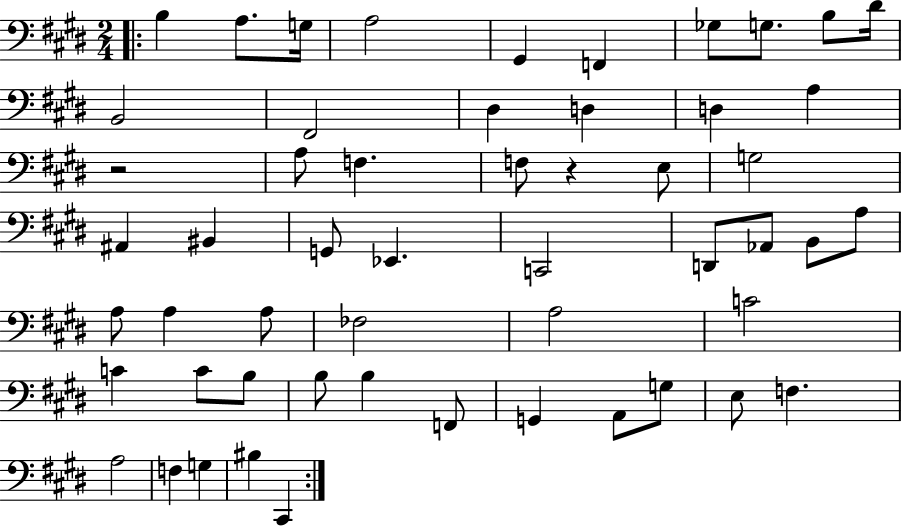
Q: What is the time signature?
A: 2/4